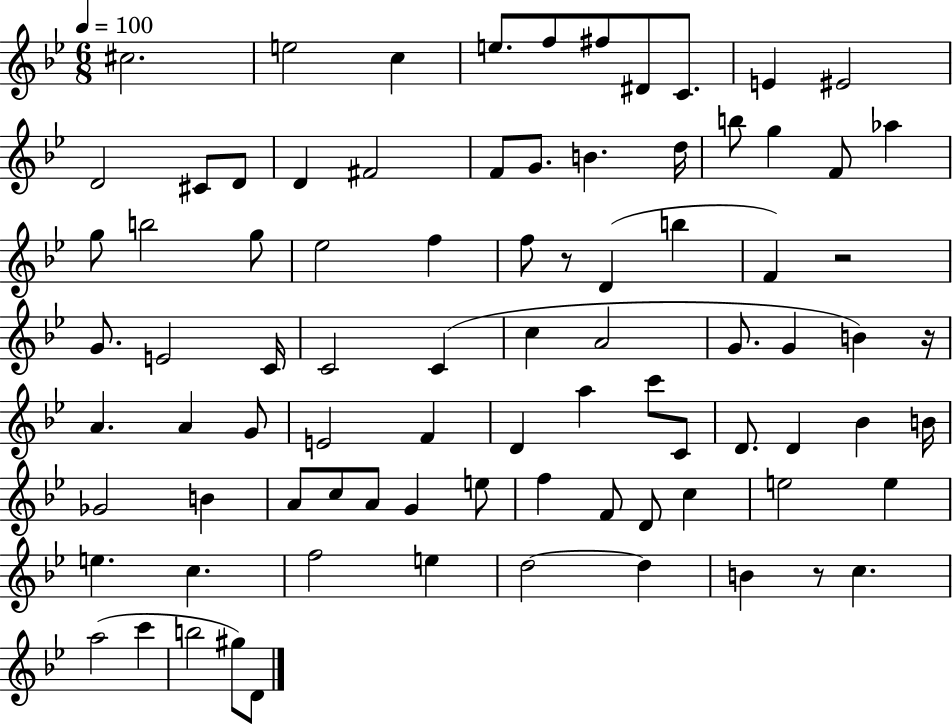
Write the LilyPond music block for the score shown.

{
  \clef treble
  \numericTimeSignature
  \time 6/8
  \key bes \major
  \tempo 4 = 100
  cis''2. | e''2 c''4 | e''8. f''8 fis''8 dis'8 c'8. | e'4 eis'2 | \break d'2 cis'8 d'8 | d'4 fis'2 | f'8 g'8. b'4. d''16 | b''8 g''4 f'8 aes''4 | \break g''8 b''2 g''8 | ees''2 f''4 | f''8 r8 d'4( b''4 | f'4) r2 | \break g'8. e'2 c'16 | c'2 c'4( | c''4 a'2 | g'8. g'4 b'4) r16 | \break a'4. a'4 g'8 | e'2 f'4 | d'4 a''4 c'''8 c'8 | d'8. d'4 bes'4 b'16 | \break ges'2 b'4 | a'8 c''8 a'8 g'4 e''8 | f''4 f'8 d'8 c''4 | e''2 e''4 | \break e''4. c''4. | f''2 e''4 | d''2~ d''4 | b'4 r8 c''4. | \break a''2( c'''4 | b''2 gis''8) d'8 | \bar "|."
}